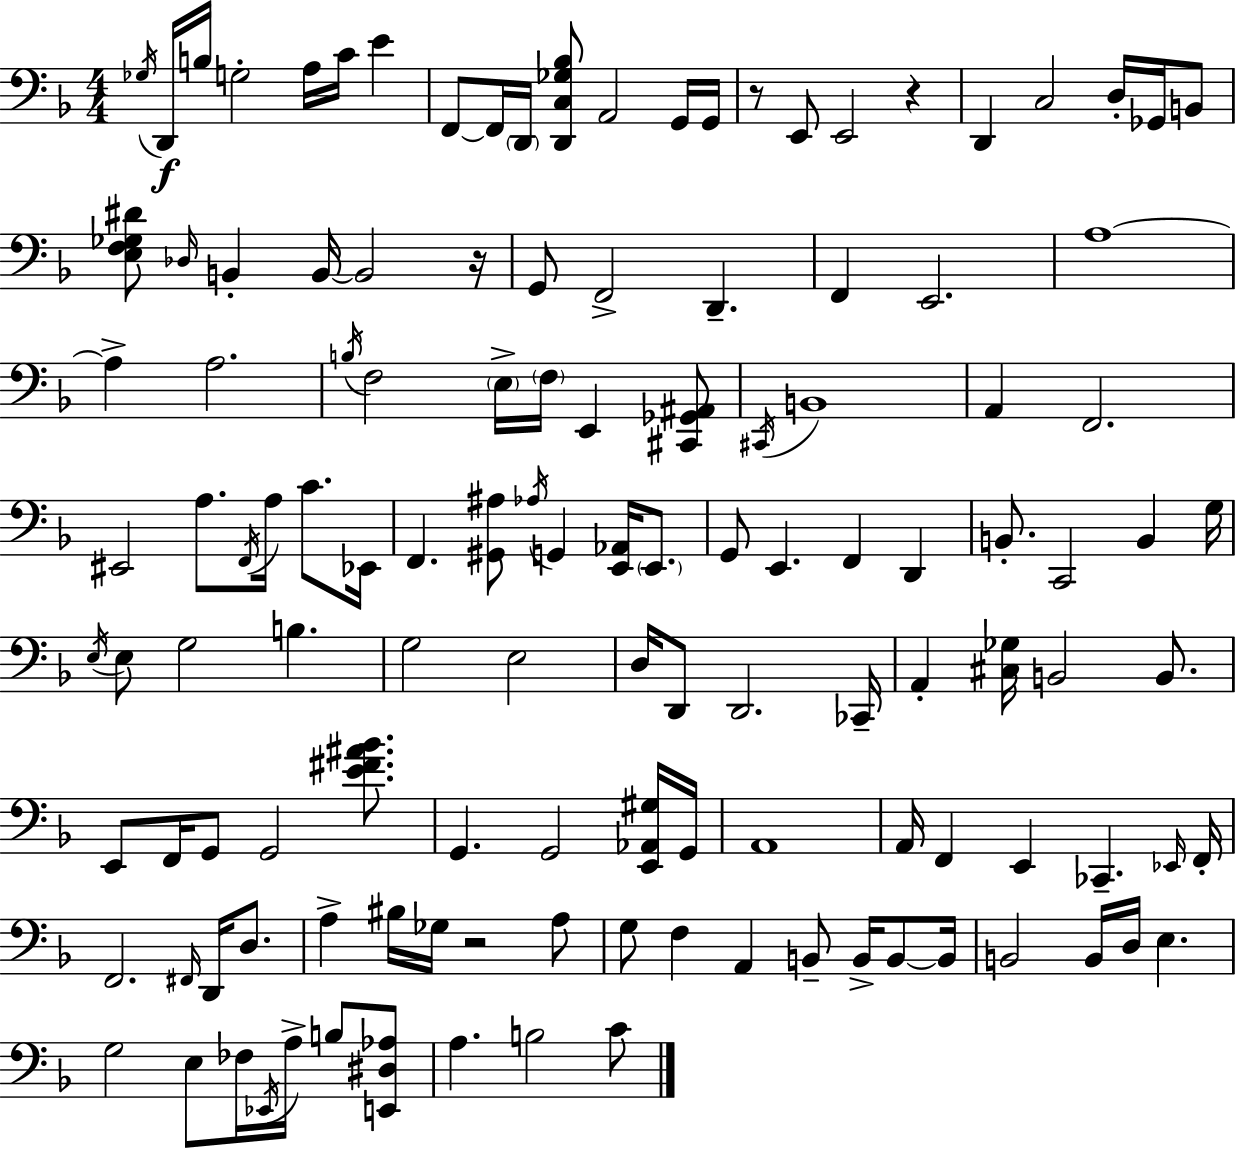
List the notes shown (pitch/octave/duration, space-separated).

{Gb3/s} D2/s B3/s G3/h A3/s C4/s E4/q F2/e F2/s D2/s [D2,C3,Gb3,Bb3]/e A2/h G2/s G2/s R/e E2/e E2/h R/q D2/q C3/h D3/s Gb2/s B2/e [E3,F3,Gb3,D#4]/e {Db3/s} B2/q B2/s B2/h R/s G2/e F2/h D2/q. F2/q E2/h. A3/w A3/q A3/h. {B3/s} F3/h E3/s F3/s E2/q [C#2,Gb2,A#2]/e {C#2/s} B2/w A2/q F2/h. E#2/h A3/e. {F2/s} A3/s C4/e. Eb2/s F2/q. [G#2,A#3]/e {Ab3/s} G2/q [E2,Ab2]/s E2/e. G2/e E2/q. F2/q D2/q B2/e. C2/h B2/q G3/s {E3/s} E3/e G3/h B3/q. G3/h E3/h D3/s D2/e D2/h. Cb2/s A2/q [C#3,Gb3]/s B2/h B2/e. E2/e F2/s G2/e G2/h [E4,F#4,A#4,Bb4]/e. G2/q. G2/h [E2,Ab2,G#3]/s G2/s A2/w A2/s F2/q E2/q Cb2/q. {Eb2/s} F2/s F2/h. {F#2/s} D2/s D3/e. A3/q B#3/s Gb3/s R/h A3/e G3/e F3/q A2/q B2/e B2/s B2/e B2/s B2/h B2/s D3/s E3/q. G3/h E3/e Fb3/s {Eb2/s} A3/s B3/e [E2,D#3,Ab3]/e A3/q. B3/h C4/e